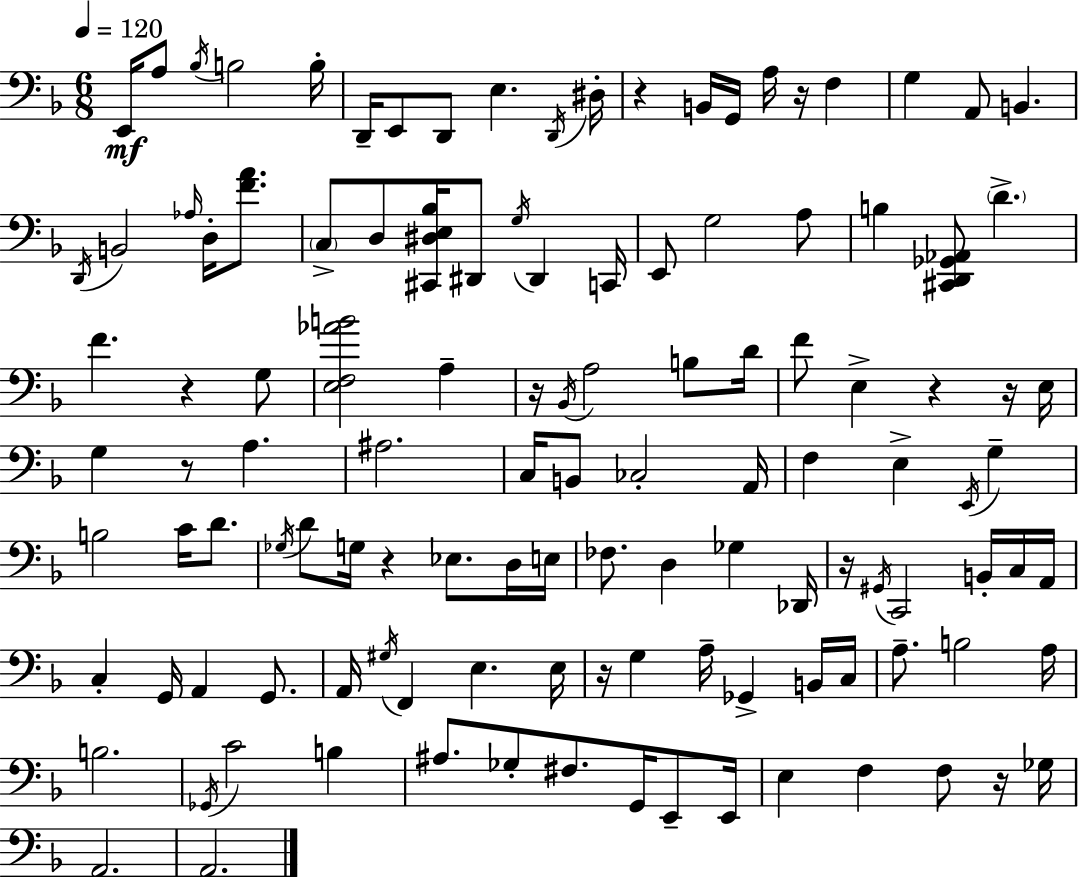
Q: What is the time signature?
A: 6/8